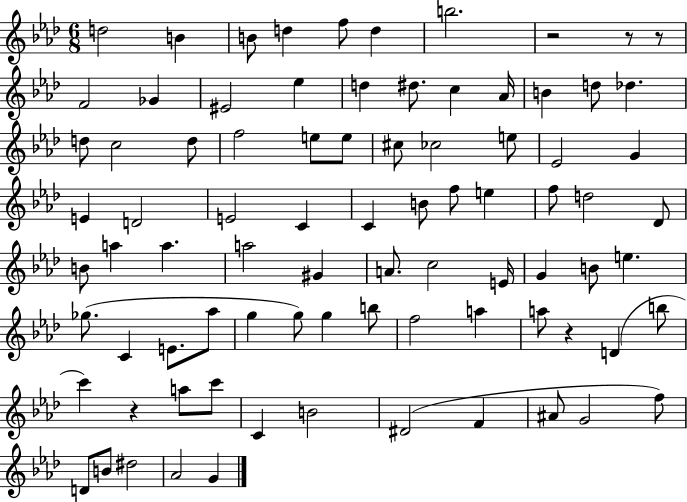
{
  \clef treble
  \numericTimeSignature
  \time 6/8
  \key aes \major
  d''2 b'4 | b'8 d''4 f''8 d''4 | b''2. | r2 r8 r8 | \break f'2 ges'4 | eis'2 ees''4 | d''4 dis''8. c''4 aes'16 | b'4 d''8 des''4. | \break d''8 c''2 d''8 | f''2 e''8 e''8 | cis''8 ces''2 e''8 | ees'2 g'4 | \break e'4 d'2 | e'2 c'4 | c'4 b'8 f''8 e''4 | f''8 d''2 des'8 | \break b'8 a''4 a''4. | a''2 gis'4 | a'8. c''2 e'16 | g'4 b'8 e''4. | \break ges''8.( c'4 e'8. aes''8 | g''4 g''8) g''4 b''8 | f''2 a''4 | a''8 r4 d'4( b''8 | \break c'''4) r4 a''8 c'''8 | c'4 b'2 | dis'2( f'4 | ais'8 g'2 f''8) | \break d'8 b'8 dis''2 | aes'2 g'4 | \bar "|."
}